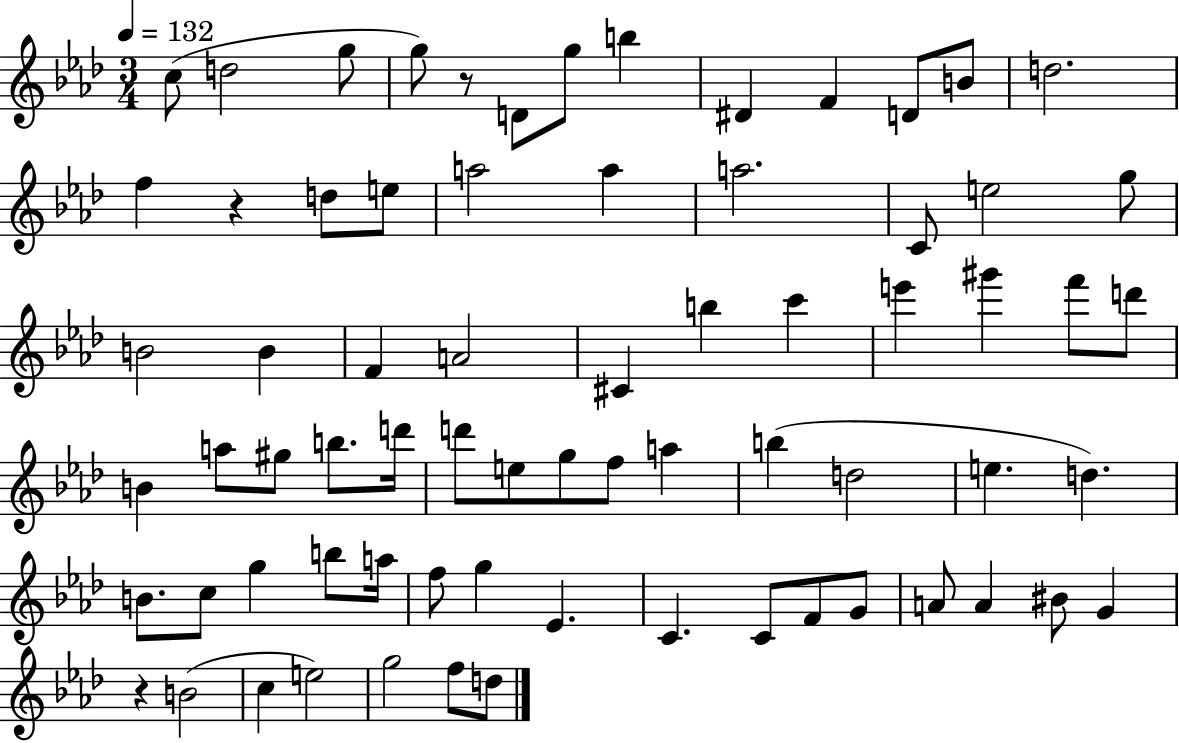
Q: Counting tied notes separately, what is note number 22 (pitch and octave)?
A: B4